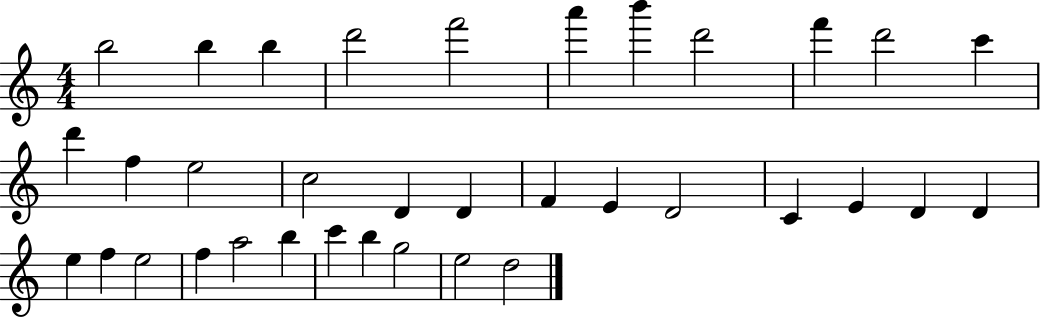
X:1
T:
M:4/4
L:1/8
K:C
b4 b2 b2 | d'4 f'4 | a'2 b'2 d'4 | f'2 d'4 c'2 |
d'2 f2 e4 | c4 D2 D2 | F2 E2 D4 | C2 E2 D2 D2 |
e2 f2 e4 | f2 a4 b2 | c'2 b2 g4 | e4 d4 |]